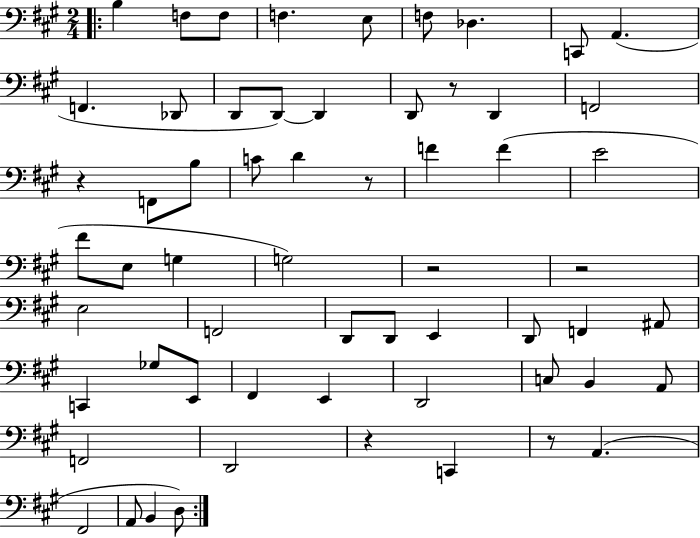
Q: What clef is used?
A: bass